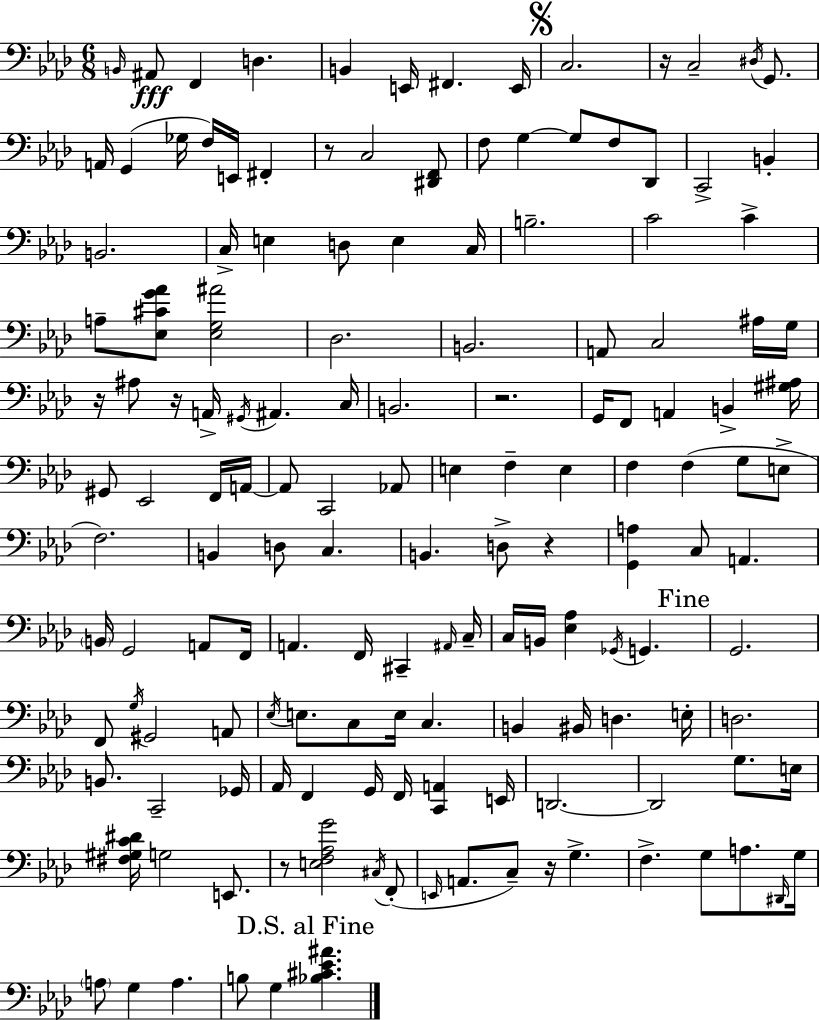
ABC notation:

X:1
T:
M:6/8
L:1/8
K:Ab clef=bass
{=B,,/2} !fff!^A,, F,,2 =D,3 | =B,,2 =E,,/2 ^F,,3 =E,,/2 !segno!| C,6 | z/2 !tenuto!C,4 {/^D,/2} G,,3/2 |
=A,,/2 (G,,2 _G,/2 F,/2) =E,,/2 .^F,,2 | z C,4 [^D,,F,,] | F, G,2- G, F, D,, | !accent!C,,4 .=B,,2 |
=B,,6 | !accent!C,/2 =E,2 =D, =E,2 C,/2 | !tenuto!=B,6 | C4 !accent!C2 |
!tenuto!=A, [E,^CG_A] [E,G,^A]4 | D,6 | =B,,6 | =A,, C,4 ^A,/2 G,/2 |
z/2 ^A, z/2 !accent!=A,,/2 {/^G,,/2} ^A,,3 C,/2 | =B,,6 | z6 | G,,/2 F,, =A,,2 !accent!=B,,2 [^G,^A,]/2 |
^G,, E,,4 F,,/2 =A,,/2- | =A,, C,,4 _A,, | =E,2 !tenuto!F,2 =E,2 | F,2 (F,2 G, !accent!=E, |
F,6) | =B,,2 =D, C,3 | =B,,3 !accent!=D, z2 | [G,,=A,]2 C, =A,,3 |
=B,,/2 G,,4 =A,, F,,/2 | =A,,3 F,,/2 !tenuto!^C,,2 {^A,,/2} !tenuto!=C,/2 | C,/2 =B,,/2 [E,A,]2 {/_G,,/2} =G,,3 "^Fine"| G,,6 |
F,, {/G,/2} ^G,,4 =A,, | {/E,/2} =E,3/2 C, =E,/2 C,3 | =B,,2 ^B,,/2 =D,3 .=E,/2 | =D,6 |
=B,,3/2 !tenuto!C,,4 _G,,/2 | A,,/2 F,,2 G,,/2 F,,/2 [C,,=A,,]2 =E,,/2 | =D,,6- | =D,,4 G,3/2 =E,/2 |
[^F,^G,C^D]/2 =G,4 =E,,3/2 | z [=E,F,A,G]4 {/^C,/2} (.F,, | {=E,,/2} =A,,3/2 !tenuto!C,) z/2 !accent!G,3 | !accent!F,3 G, =A,3/2 {^D,,/2} G,/2 |
=A, G,2 =A,3 | =B, G,2 [_B,^CE^A]3 "^D.S. al Fine"|]